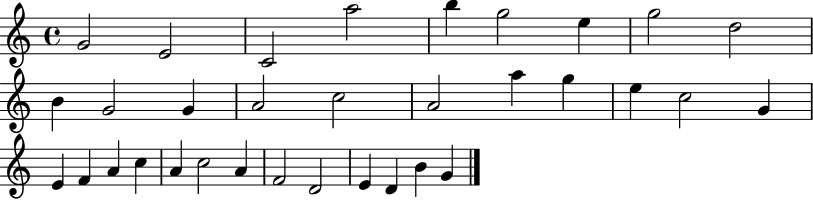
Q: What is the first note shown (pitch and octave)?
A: G4